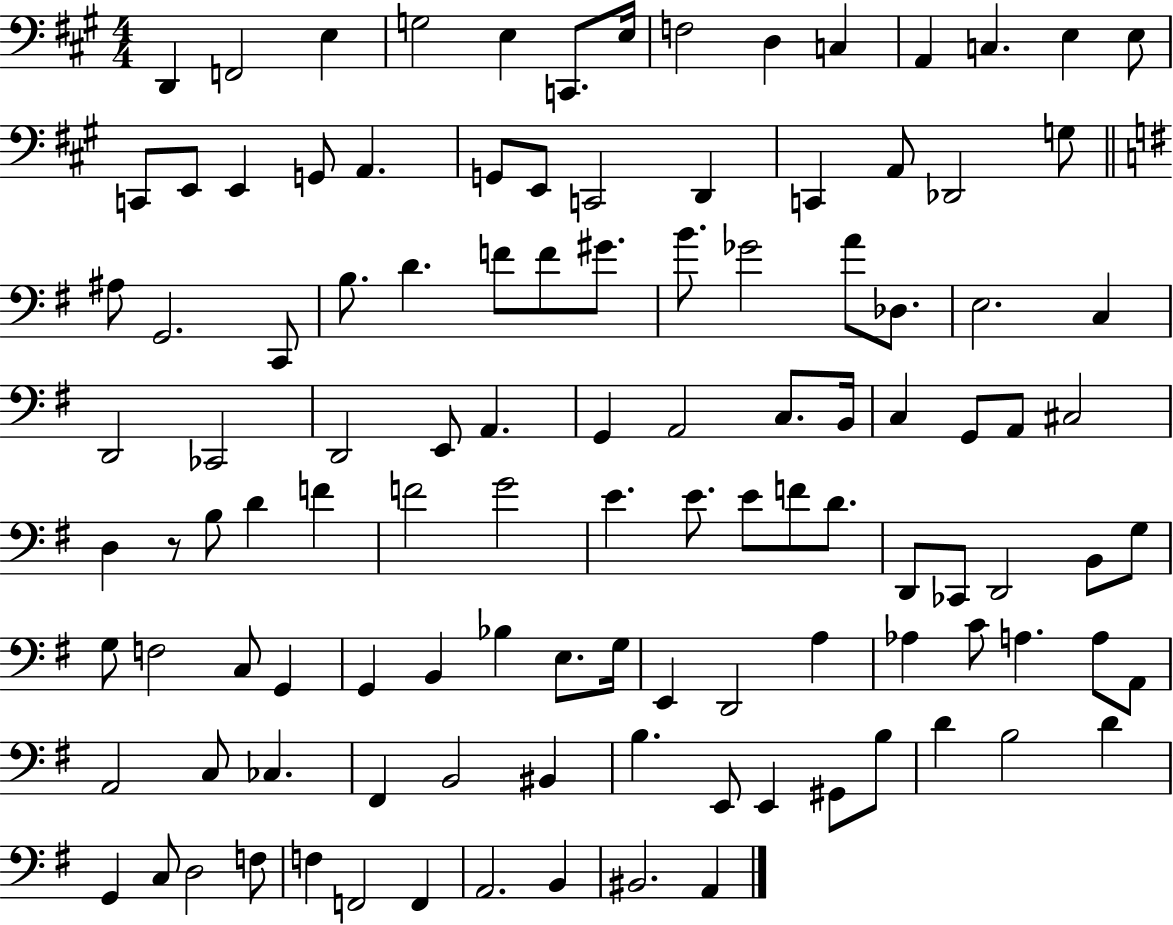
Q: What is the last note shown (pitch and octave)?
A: A2